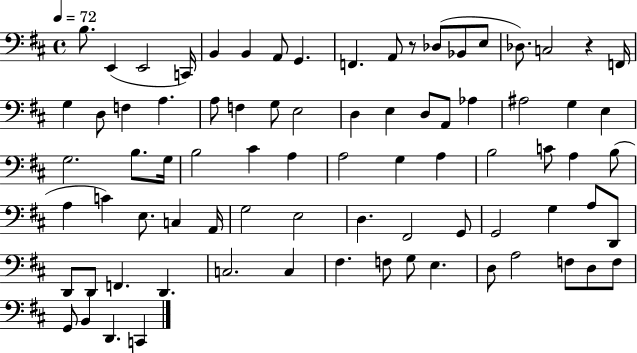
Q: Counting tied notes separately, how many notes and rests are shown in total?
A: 80